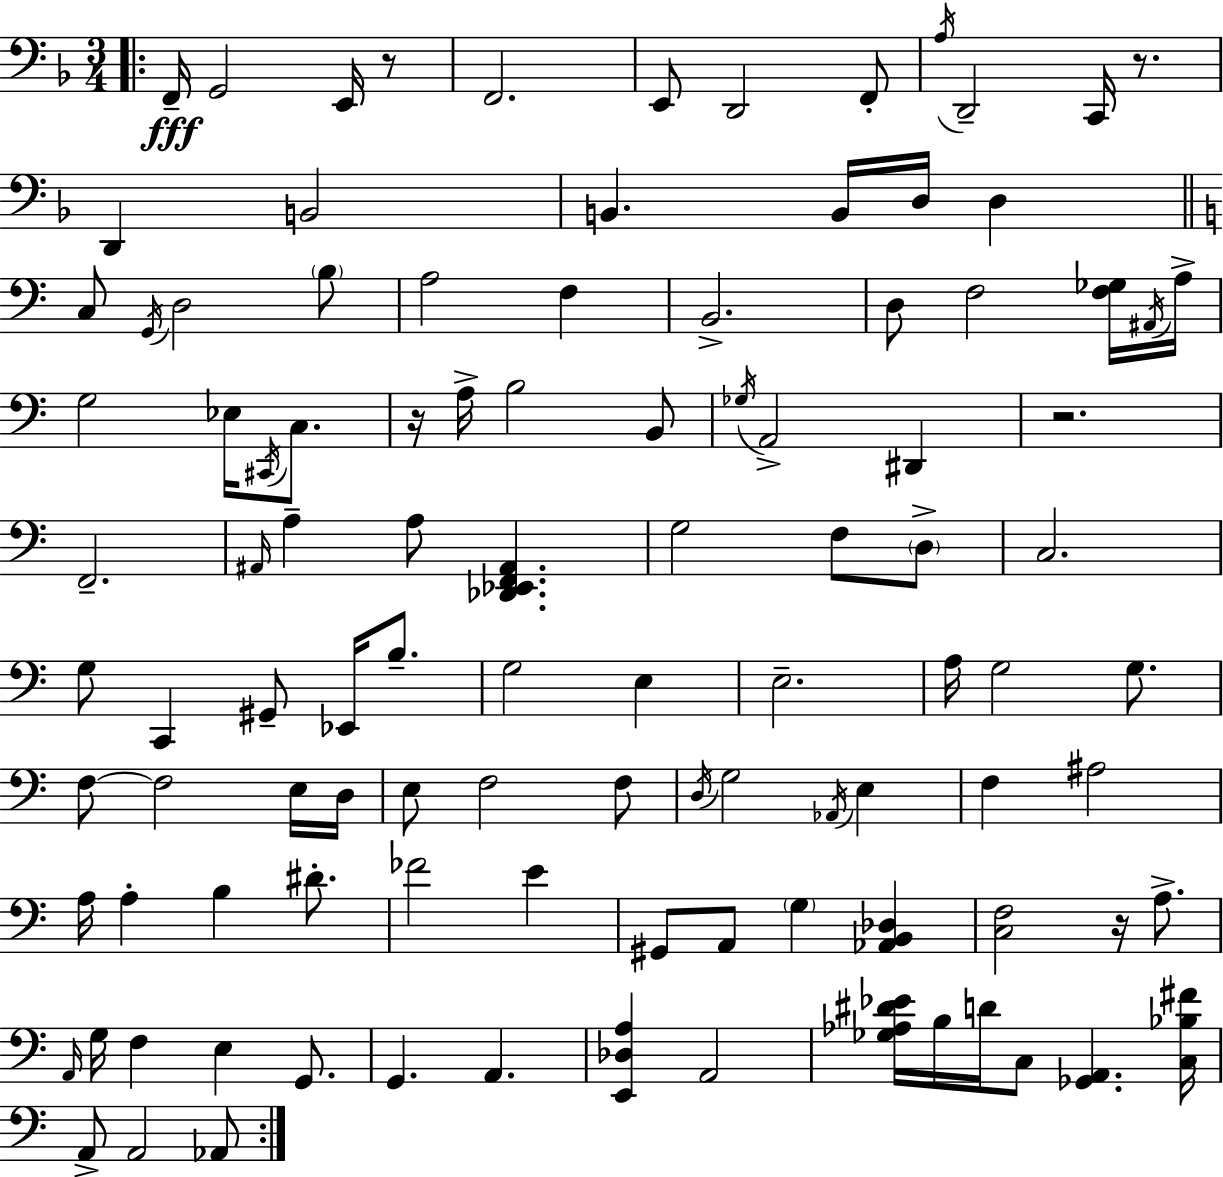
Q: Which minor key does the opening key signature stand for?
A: D minor